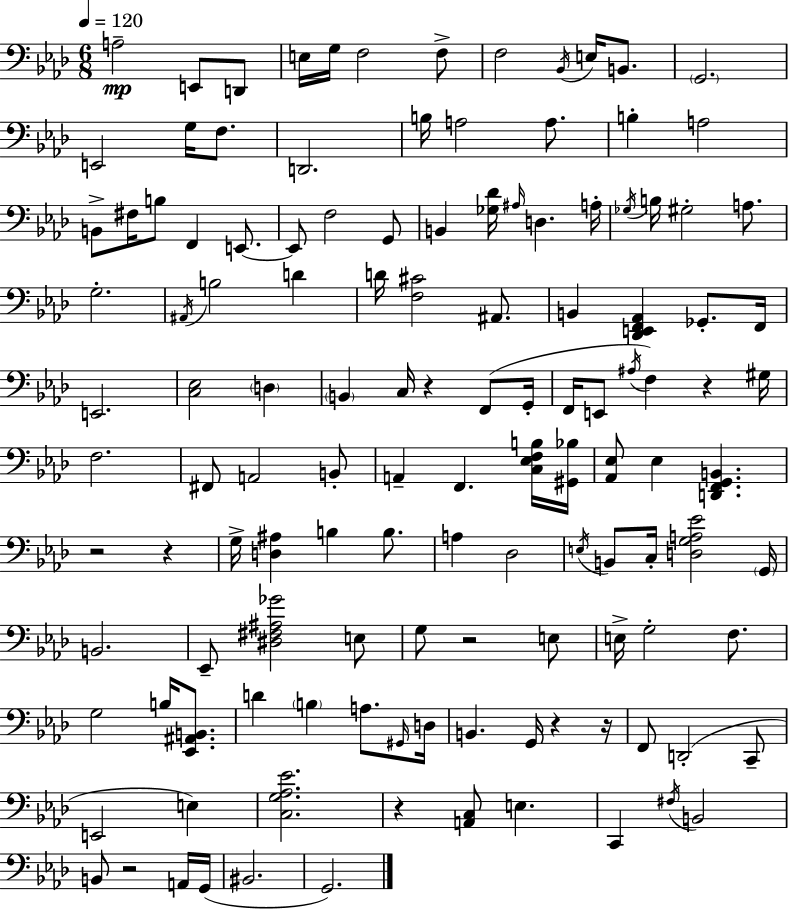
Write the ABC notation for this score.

X:1
T:
M:6/8
L:1/8
Q:1/4=120
K:Fm clef=bass
!mp!!tenuto!=A,4 =E,, =D,, | =E,/2 G,/2 F,4 !accent!F, | F,4 {/B,,/2} =E,/2 =B,,3/2 | G,,6 |
=E,,4 G,/2 F,3/2 | =D,,6 | =B,/2 =A,4 =A,3/2 | .=B,2 =A,4 |
!accent!=B,, ^F,/2 =B, =F,,2 =E,,3/2- | =E,, F,4 G,, | =B,,2 [_G,D]/2 {^A,/2} =D,3 .=A,/2 | {/_G,/2} =B,/2 .^G,4 =A,3/2 |
.G,6 | {/^A,,/2} =B,4 =D2 | =D/2 [F,^C]4 ^A,,3/2 | =B,,2 [D,,=E,,F,,A,,]2 ._G,,3/2 F,,/2 |
=E,,6 | [C,E,]4 =D,2 | =B,,2 C,/2 z2 (F,, .G,,/2 | F,,/2 =E,, {/^A,/2} F,2) z2 ^G,/2 |
F,6 | ^F,, =A,,4 .=B,, | !tenuto!=A,,2 F,,3 [C,E,F,=B,]/2 [^G,,_B,]/2 | [A,,E,] E,2 [=D,,F,,G,,=B,,]3 |
z4 z2 | !accent!G,/2 [=D,^A,]2 =B,2 =B,3/2 | =A,2 D,4 | {/=E,/2} =B,, .C,/2 [=D,G,=A,_E]4 G,,/2 |
=B,,6 | !tenuto!E,, [^D,^F,^A,_G]4 =E, | G, z4 =E, | !accent!=E,/2 .G,4 F,3/2 |
G,4 =B,/2 [E,,^A,,=B,,]3/2 | =D2 =B,2 =A,3/2 {^G,,/2} =D,/2 | =B,,3 G,,/2 z2 z/2 | F,, (.=D,,4 !tenuto!C,, |
=E,,4 =E,2) | [C,G,A,E]6 | z2 [=A,,C,] =E,3 | C,,2 {/^F,/2} =B,,4 |
=B,, z4 =A,,/2 (G,,/2 | ^B,,6 | G,,6) |]